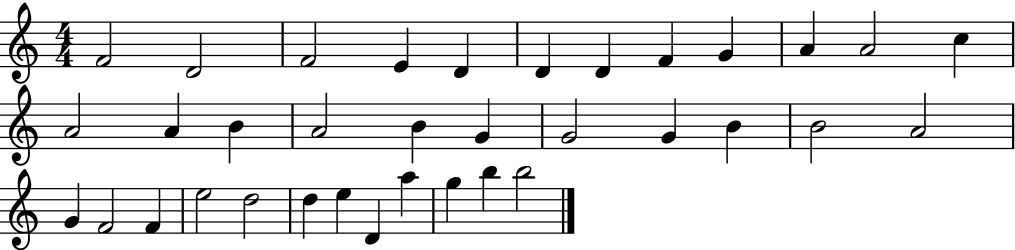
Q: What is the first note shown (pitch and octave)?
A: F4